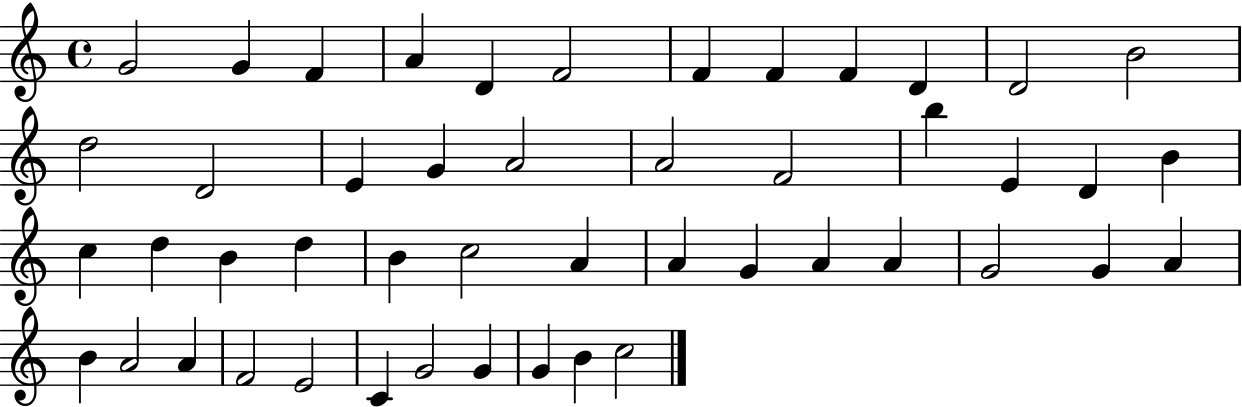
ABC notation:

X:1
T:
M:C
L:1/8
K:C
G4 G2 F2 | A2 D2 F4 | F2 F2 F2 D2 | D4 B4 |
d4 D4 | E2 G2 A4 | A4 F4 | b2 E2 D2 B2 |
c2 d2 B2 d2 | B2 c4 A2 | A2 G2 A2 A2 | G4 G2 A2 |
B2 A4 A2 | F4 E4 | C2 G4 G2 | G2 B2 c4 |]